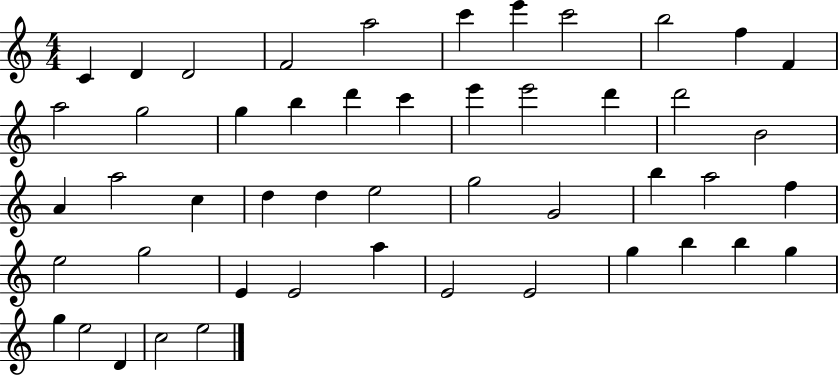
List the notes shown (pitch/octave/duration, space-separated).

C4/q D4/q D4/h F4/h A5/h C6/q E6/q C6/h B5/h F5/q F4/q A5/h G5/h G5/q B5/q D6/q C6/q E6/q E6/h D6/q D6/h B4/h A4/q A5/h C5/q D5/q D5/q E5/h G5/h G4/h B5/q A5/h F5/q E5/h G5/h E4/q E4/h A5/q E4/h E4/h G5/q B5/q B5/q G5/q G5/q E5/h D4/q C5/h E5/h